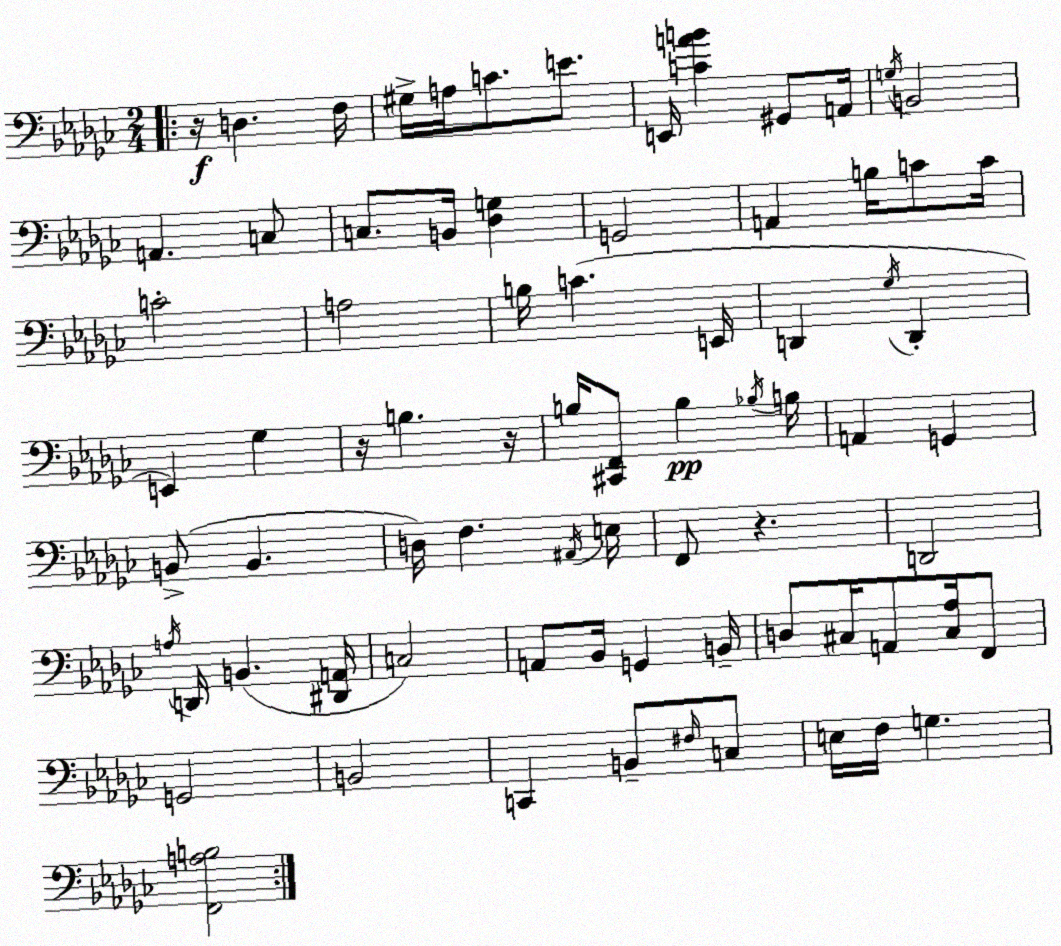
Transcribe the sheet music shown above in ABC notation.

X:1
T:
M:2/4
L:1/8
K:Ebm clef=bass
|: !f!z/2 =D,3 F,/2 | !accent!^G,/2 =A,/2 =C3/2 =E3/2 | =E,,/2 [=C=A=B]2 ^G,, =A,,/2 | {/=G,/2} =B,,4 |
=A,,3 =C, | =C,3/2 =B,,/2 [D,=G,]2 | =G,,4 | =A,,2 =B,/2 =C =C/2 |
.=C4 | =A,4 | =B,/2 (=C3 =E,,/2 | =D,,2 {/G,/2} .=D,,2 |
=E,,2) G,2 | z/2 =B,3 z/2 | =B,/2 [^C,,F,,] !pp!=B,2 {/_B,/2} =B,/2 | =A,,2 =G,,2 |
(!accent!=B,, =B,,3 | =D,/2) F,3 {/^A,,/2} =E,/2 | F,, z3 | =D,,4 |
{/=A,/2} =D,,/2 (=B,,3 [^D,,=A,,]/2 | =C,4) | =A,, B,,/2 =G,,2 !tenuto!=B,,/2 | =D, ^C,/2 =A,, [^C,_A,]/2 F,, |
=G,,4 | =B,,4 | =C,,2 !tenuto!=B,, {^F,/2} =C, | =E,/2 F,/2 =G,3 |
[F,,=A,=B,]4 :|